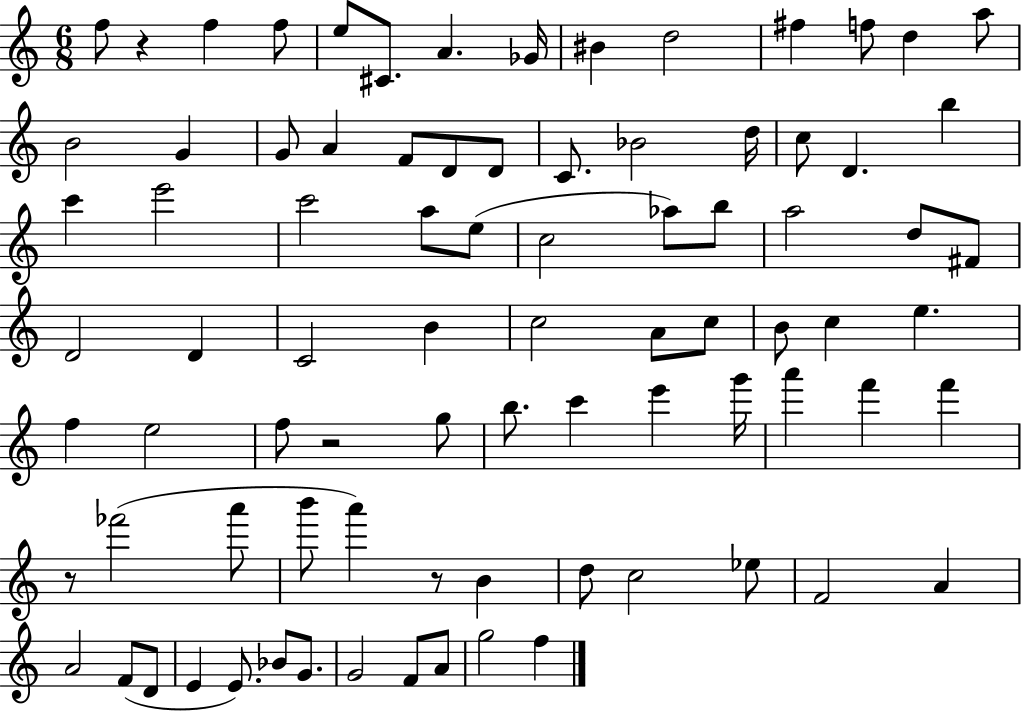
X:1
T:
M:6/8
L:1/8
K:C
f z2 f2 f | e ^C3/2 A3 _G/2 | ^B2 d4 | ^f2 =f d2 a |
B4 G2 | G A2 F D D | C3/2 _B4 d/2 | c D3 b2 |
c'2 e'4 | c'4 a (e | c4 _a) b | a4 d ^F |
D4 D2 | C4 B2 | c4 A c | B c2 e3 |
f2 e4 | f z4 g | b3/2 c'2 e'2 g'/2 | a'2 f'2 f'2 |
z (_f'4 a' | b' a'2) z B2 | d c4 _e | F4 A2 |
A4 (F D | E2 E3/2) _B G3/2 | G4 F A | g4 f2 |]